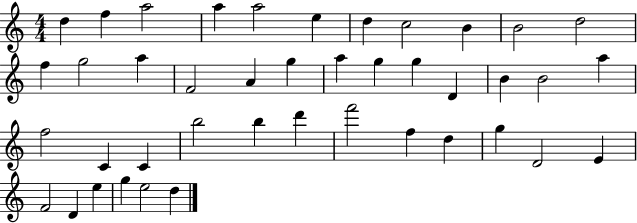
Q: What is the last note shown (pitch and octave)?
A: D5